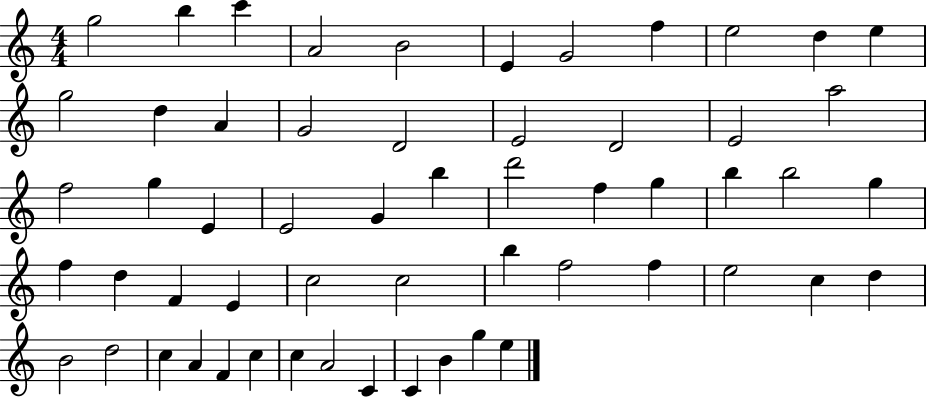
X:1
T:
M:4/4
L:1/8
K:C
g4 b2 c'2 | A4 B4 | E2 G4 f2 | e4 d2 e2 |
g4 d2 A2 | G4 D4 | E4 D4 | E4 a4 |
f4 g2 E2 | E4 G2 b2 | d'4 f2 g2 | b2 b4 g2 |
f2 d2 F2 E2 | c4 c4 | b2 f4 f2 | e4 c2 d2 |
B4 d4 | c2 A2 F2 c2 | c2 A4 C2 | C2 B2 g2 e2 |]